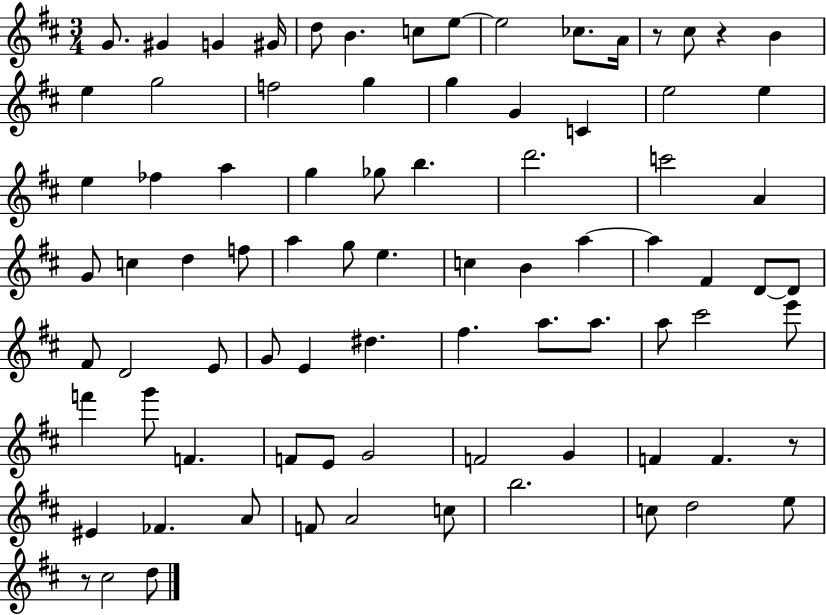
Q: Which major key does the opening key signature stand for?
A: D major